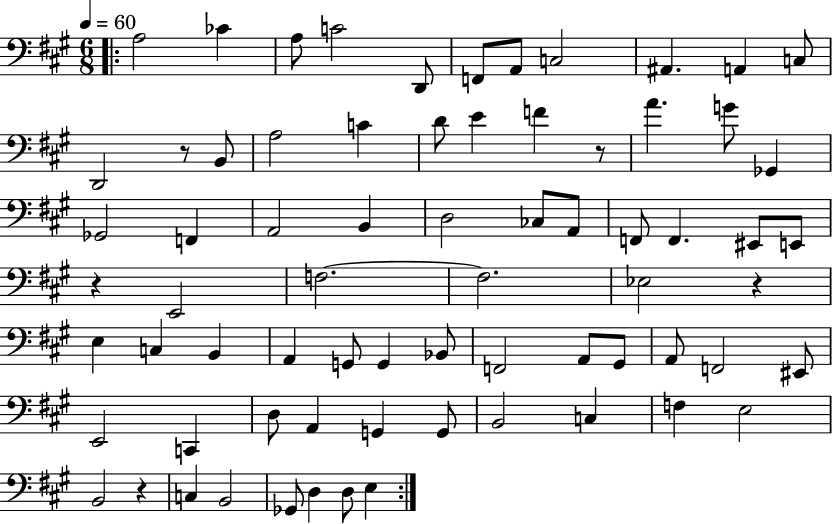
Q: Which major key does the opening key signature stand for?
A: A major